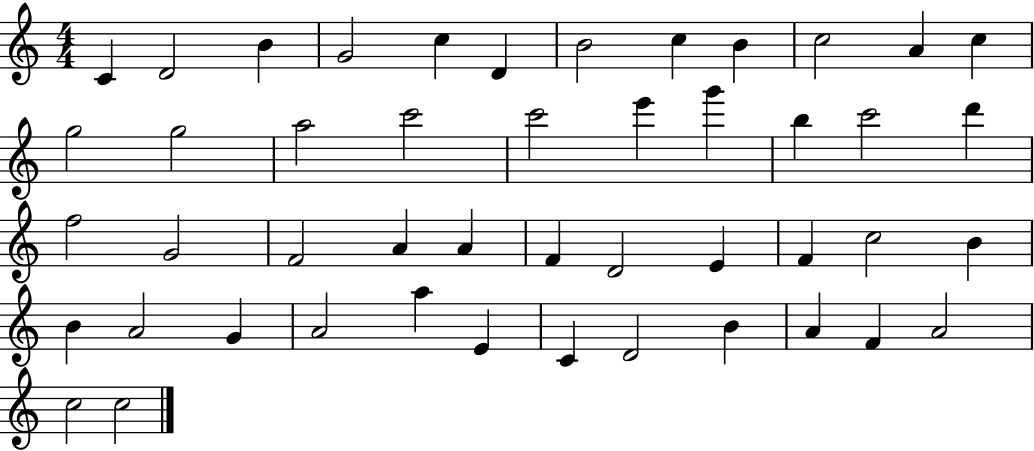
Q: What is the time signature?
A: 4/4